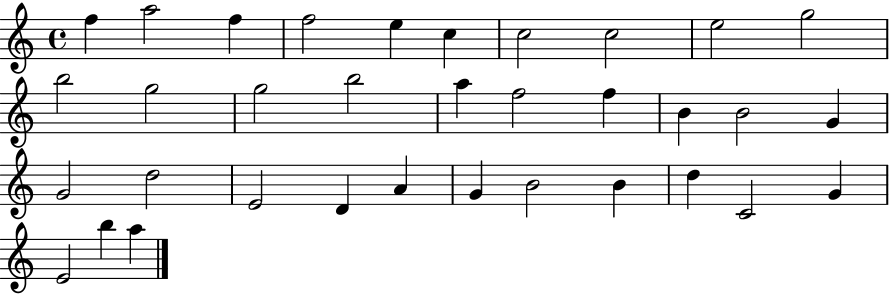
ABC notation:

X:1
T:
M:C
L:1/8
K:C
f2 a4 f2 | f4 e2 c2 | c4 c4 | e4 g4 |
b4 g4 | g4 b4 | a2 f4 f2 | B2 B4 G2 |
G4 d4 | E4 D2 A2 | G2 B4 B2 | d2 C4 G2 |
E4 b2 a2 |]